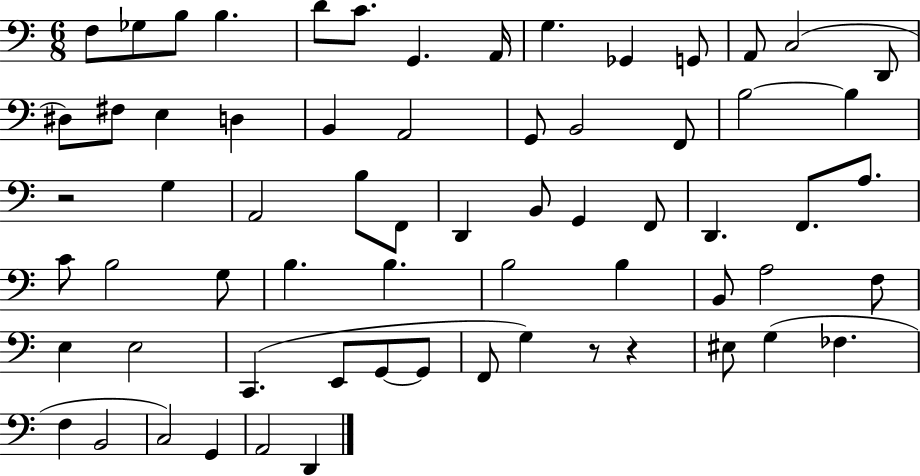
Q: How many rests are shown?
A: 3